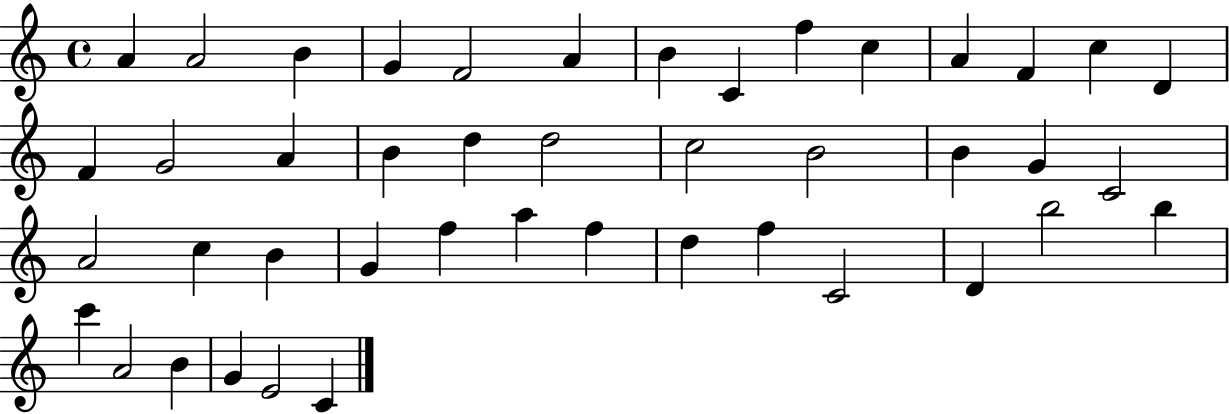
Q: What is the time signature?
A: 4/4